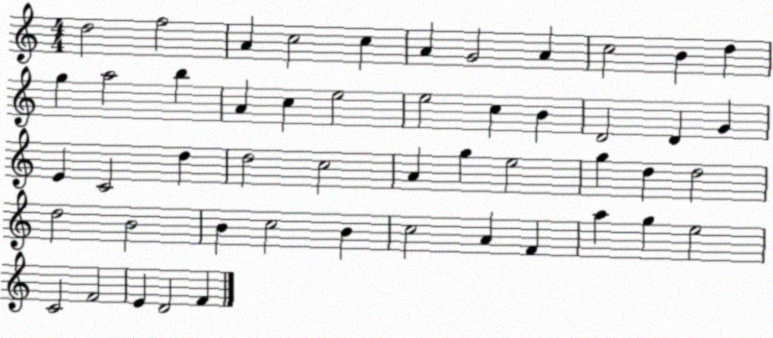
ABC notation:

X:1
T:
M:4/4
L:1/8
K:C
d4 f4 | A2 c4 c2 | A2 G4 A2 | c4 B2 d2 |
g2 a4 b2 | A2 c2 e4 | e4 c2 B2 | D4 D2 G2 |
E2 C4 d2 | d4 c4 | A2 g2 e4 | g2 d2 d4 |
d4 B4 | B2 c4 B2 | c4 A2 F2 | a2 g2 e4 |
C4 F4 | E2 D4 F2 |]